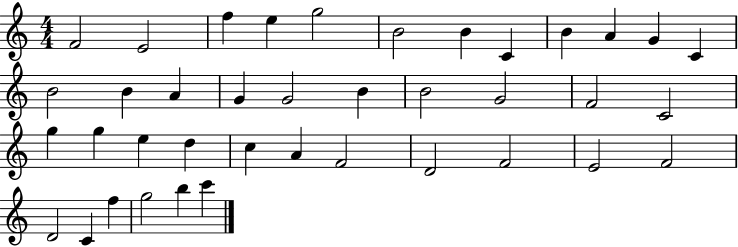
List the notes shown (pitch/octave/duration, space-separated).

F4/h E4/h F5/q E5/q G5/h B4/h B4/q C4/q B4/q A4/q G4/q C4/q B4/h B4/q A4/q G4/q G4/h B4/q B4/h G4/h F4/h C4/h G5/q G5/q E5/q D5/q C5/q A4/q F4/h D4/h F4/h E4/h F4/h D4/h C4/q F5/q G5/h B5/q C6/q